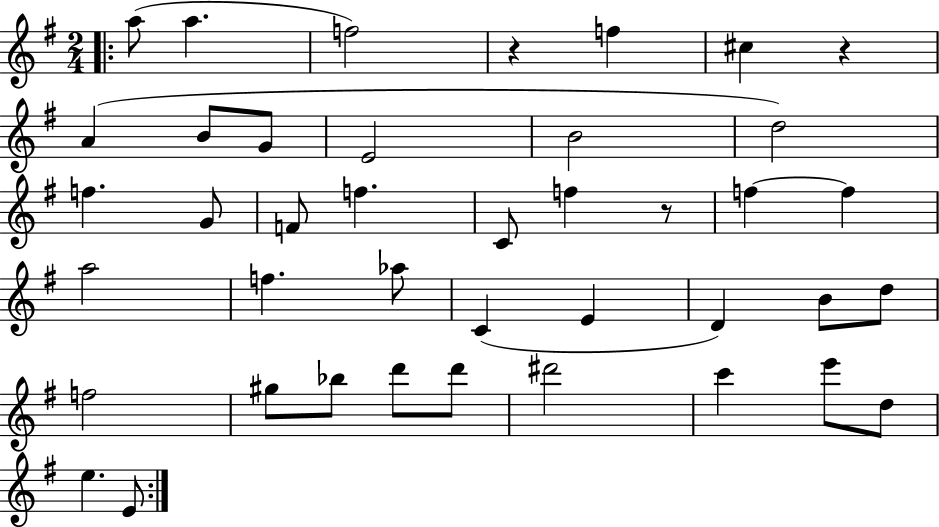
X:1
T:
M:2/4
L:1/8
K:G
|: (a a3 | =f4) | z2 =f2 | ^c2 z2 |
(A2 B G | E4 | B4 | d4) |
=f3 G | =F =f3 | C =f2 z | =f2- =f2 |
a4 | =f3 _a | (C2 E2 | D2) B d |
=f4 | ^g _b d' d' | ^d'4 | c'2 e' d |
e3 E :|